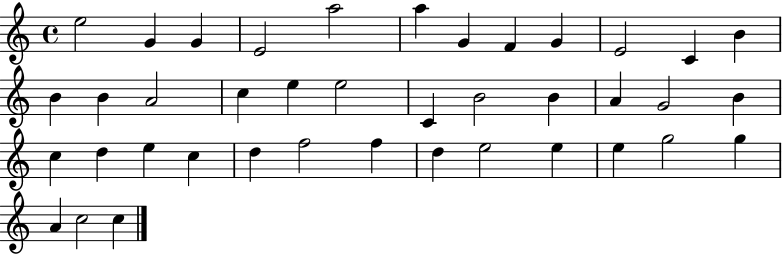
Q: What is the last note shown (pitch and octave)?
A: C5